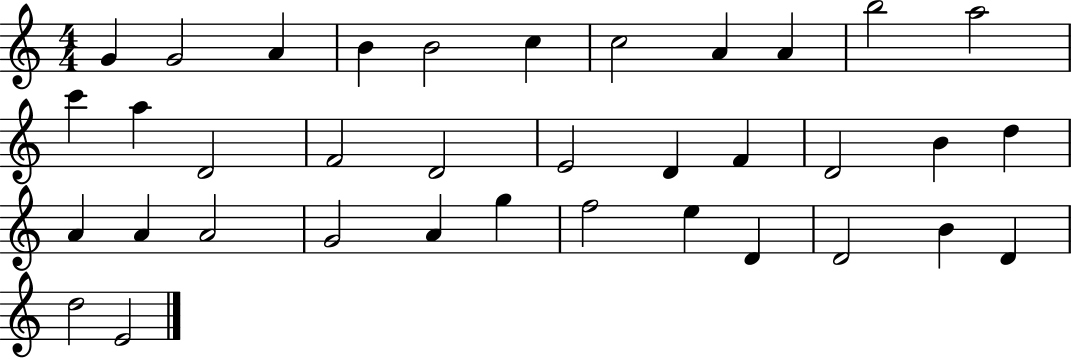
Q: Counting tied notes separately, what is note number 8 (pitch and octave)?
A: A4